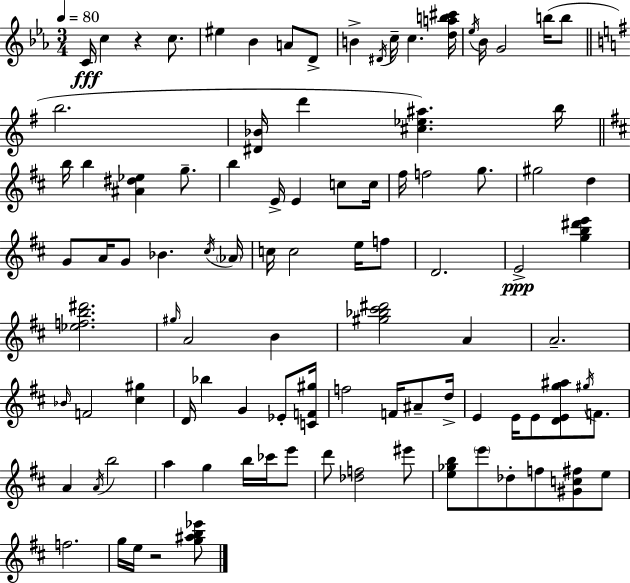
{
  \clef treble
  \numericTimeSignature
  \time 3/4
  \key ees \major
  \tempo 4 = 80
  c'16\fff c''4 r4 c''8. | eis''4 bes'4 a'8 d'8-> | b'4-> \acciaccatura { dis'16 } c''16-- c''4. <d'' a'' b'' cis'''>16 | \acciaccatura { ees''16 } bes'16 g'2 b''16( b''8 | \break \bar "||" \break \key e \minor b''2. | <dis' bes'>16 d'''4 <cis'' ees'' ais''>4.) b''16 | \bar "||" \break \key d \major b''16 b''4 <ais' dis'' ees''>4 g''8.-- | b''4 e'16-> e'4 c''8 c''16 | fis''16 f''2 g''8. | gis''2 d''4 | \break g'8 a'16 g'8 bes'4. \acciaccatura { cis''16 } \parenthesize aes'16 | c''16 c''2 e''16 f''8 | d'2. | e'2->\ppp <g'' b'' dis''' e'''>4 | \break <ees'' f'' b'' dis'''>2. | \grace { gis''16 } a'2 b'4 | <gis'' bes'' cis''' dis'''>2 a'4 | a'2.-- | \break \grace { bes'16 } f'2 <cis'' gis''>4 | d'16 bes''4 g'4 ees'8-. <c' f' gis''>16 | f''2 f'16 ais'8-- d''16-> | e'4 e'16 e'8 <d' e' g'' ais''>8 \acciaccatura { gis''16 } f'8. | \break a'4 \acciaccatura { a'16 } b''2 | a''4 g''4 b''16 ces'''16 e'''8 | d'''8 <des'' f''>2 eis'''8 | <e'' ges'' b''>8 \parenthesize e'''8 des''8-. f''8 <gis' c'' fis''>8 e''8 | \break f''2. | g''16 e''16 r2 <g'' ais'' b'' ees'''>8 | \bar "|."
}